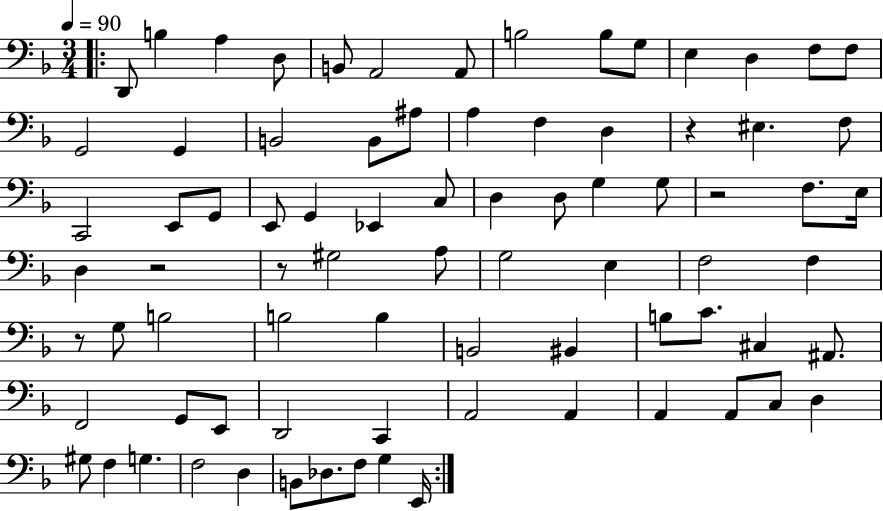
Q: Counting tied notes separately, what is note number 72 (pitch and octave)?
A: Db3